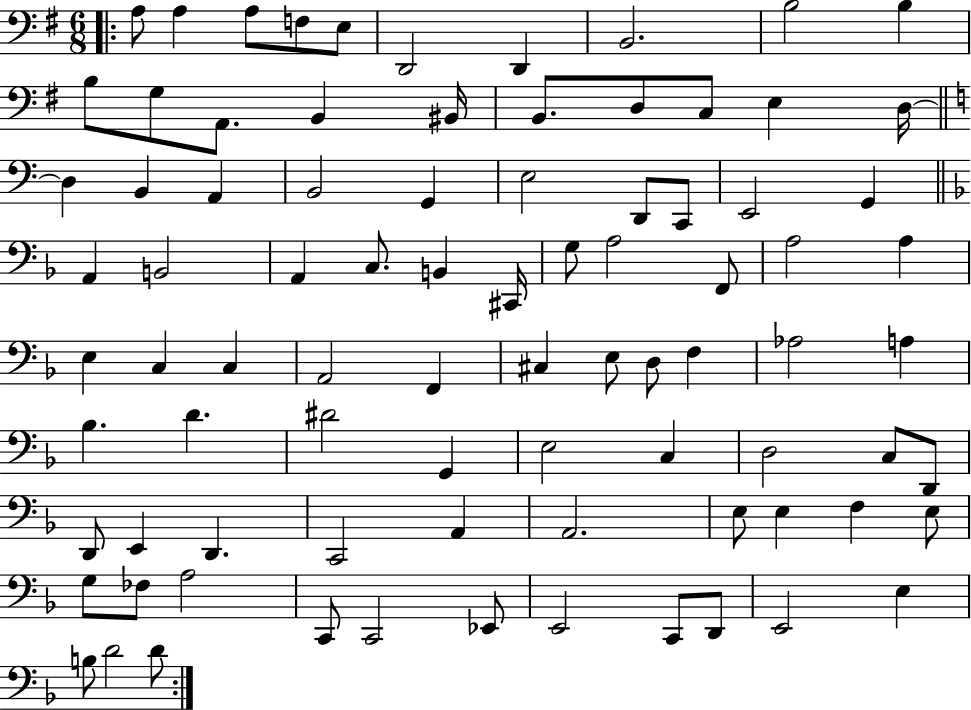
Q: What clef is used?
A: bass